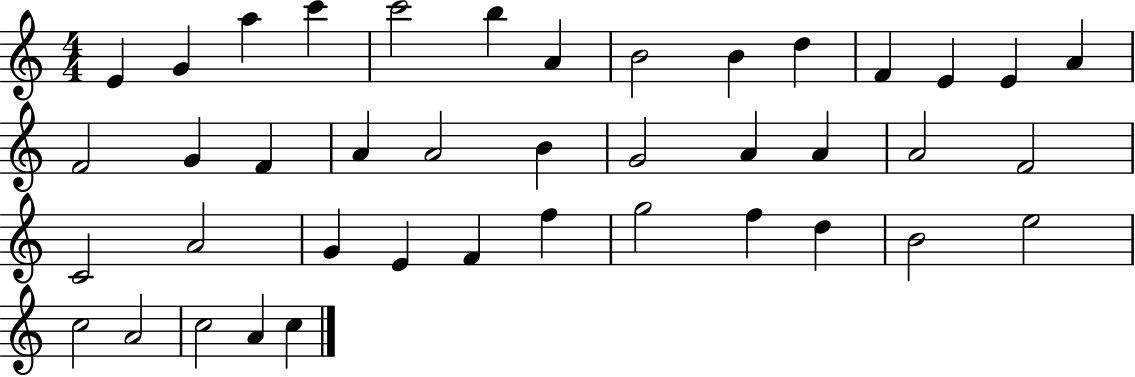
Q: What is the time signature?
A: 4/4